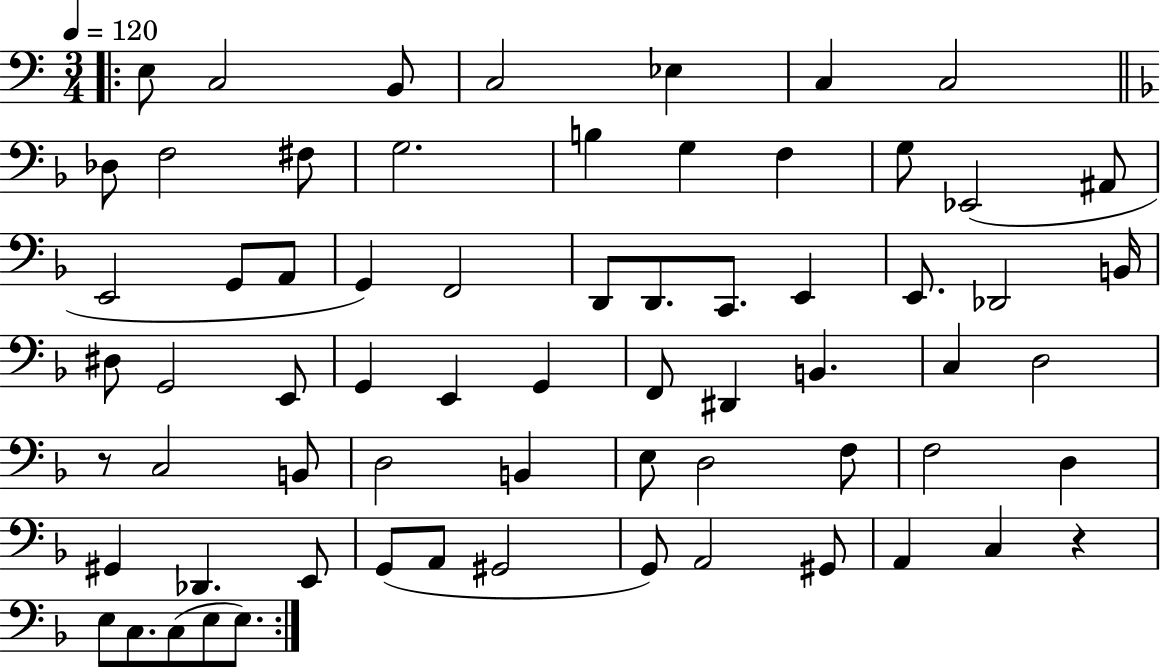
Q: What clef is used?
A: bass